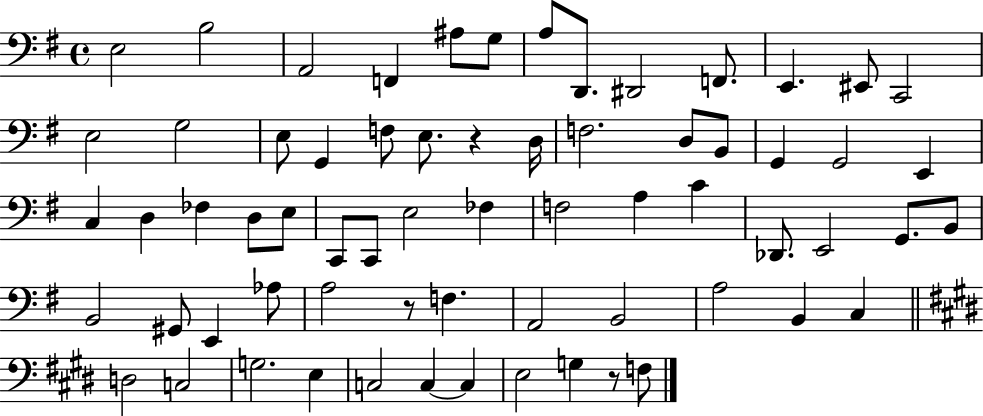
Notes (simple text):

E3/h B3/h A2/h F2/q A#3/e G3/e A3/e D2/e. D#2/h F2/e. E2/q. E#2/e C2/h E3/h G3/h E3/e G2/q F3/e E3/e. R/q D3/s F3/h. D3/e B2/e G2/q G2/h E2/q C3/q D3/q Fb3/q D3/e E3/e C2/e C2/e E3/h Fb3/q F3/h A3/q C4/q Db2/e. E2/h G2/e. B2/e B2/h G#2/e E2/q Ab3/e A3/h R/e F3/q. A2/h B2/h A3/h B2/q C3/q D3/h C3/h G3/h. E3/q C3/h C3/q C3/q E3/h G3/q R/e F3/e